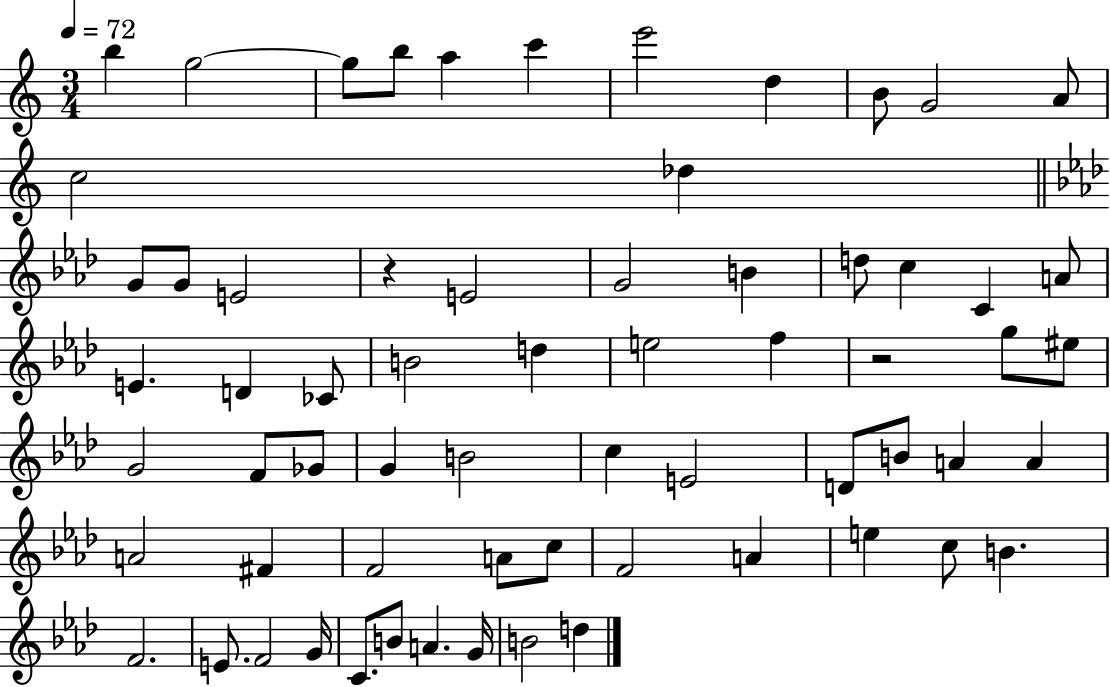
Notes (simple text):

B5/q G5/h G5/e B5/e A5/q C6/q E6/h D5/q B4/e G4/h A4/e C5/h Db5/q G4/e G4/e E4/h R/q E4/h G4/h B4/q D5/e C5/q C4/q A4/e E4/q. D4/q Cb4/e B4/h D5/q E5/h F5/q R/h G5/e E#5/e G4/h F4/e Gb4/e G4/q B4/h C5/q E4/h D4/e B4/e A4/q A4/q A4/h F#4/q F4/h A4/e C5/e F4/h A4/q E5/q C5/e B4/q. F4/h. E4/e. F4/h G4/s C4/e. B4/e A4/q. G4/s B4/h D5/q